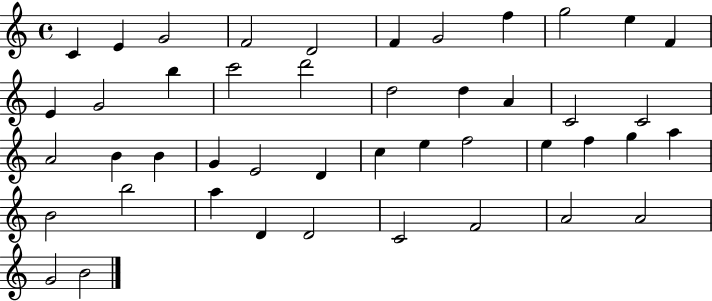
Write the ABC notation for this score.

X:1
T:
M:C
L:1/8
K:C
C2 E2 G4 | F4 D4 | F2 G4 f2 | g4 e2 F2 |
E2 G4 b2 | c'4 d'4 | d4 d2 A2 | C4 C4 |
A4 B2 B2 | G2 E4 D2 | c2 e2 f4 | e2 f2 g2 a2 |
B4 b4 | a2 D2 D4 | C4 F4 | A4 A4 |
G4 B4 |]